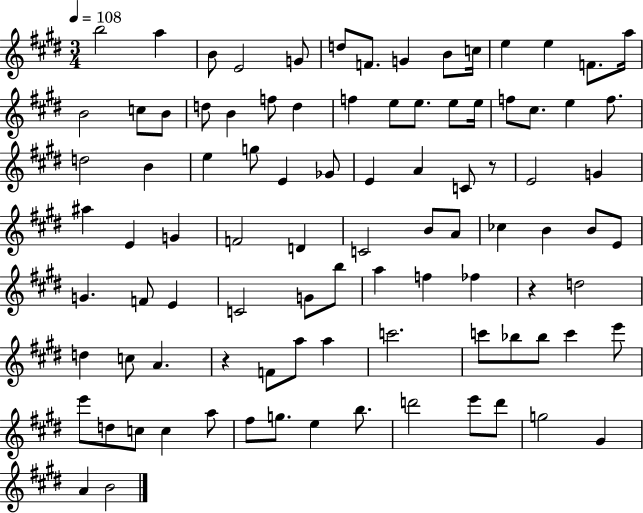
{
  \clef treble
  \numericTimeSignature
  \time 3/4
  \key e \major
  \tempo 4 = 108
  b''2 a''4 | b'8 e'2 g'8 | d''8 f'8. g'4 b'8 c''16 | e''4 e''4 f'8. a''16 | \break b'2 c''8 b'8 | d''8 b'4 f''8 d''4 | f''4 e''8 e''8. e''8 e''16 | f''8 cis''8. e''4 f''8. | \break d''2 b'4 | e''4 g''8 e'4 ges'8 | e'4 a'4 c'8 r8 | e'2 g'4 | \break ais''4 e'4 g'4 | f'2 d'4 | c'2 b'8 a'8 | ces''4 b'4 b'8 e'8 | \break g'4. f'8 e'4 | c'2 g'8 b''8 | a''4 f''4 fes''4 | r4 d''2 | \break d''4 c''8 a'4. | r4 f'8 a''8 a''4 | c'''2. | c'''8 bes''8 bes''8 c'''4 e'''8 | \break e'''8 d''8 c''8 c''4 a''8 | fis''8 g''8. e''4 b''8. | d'''2 e'''8 d'''8 | g''2 gis'4 | \break a'4 b'2 | \bar "|."
}